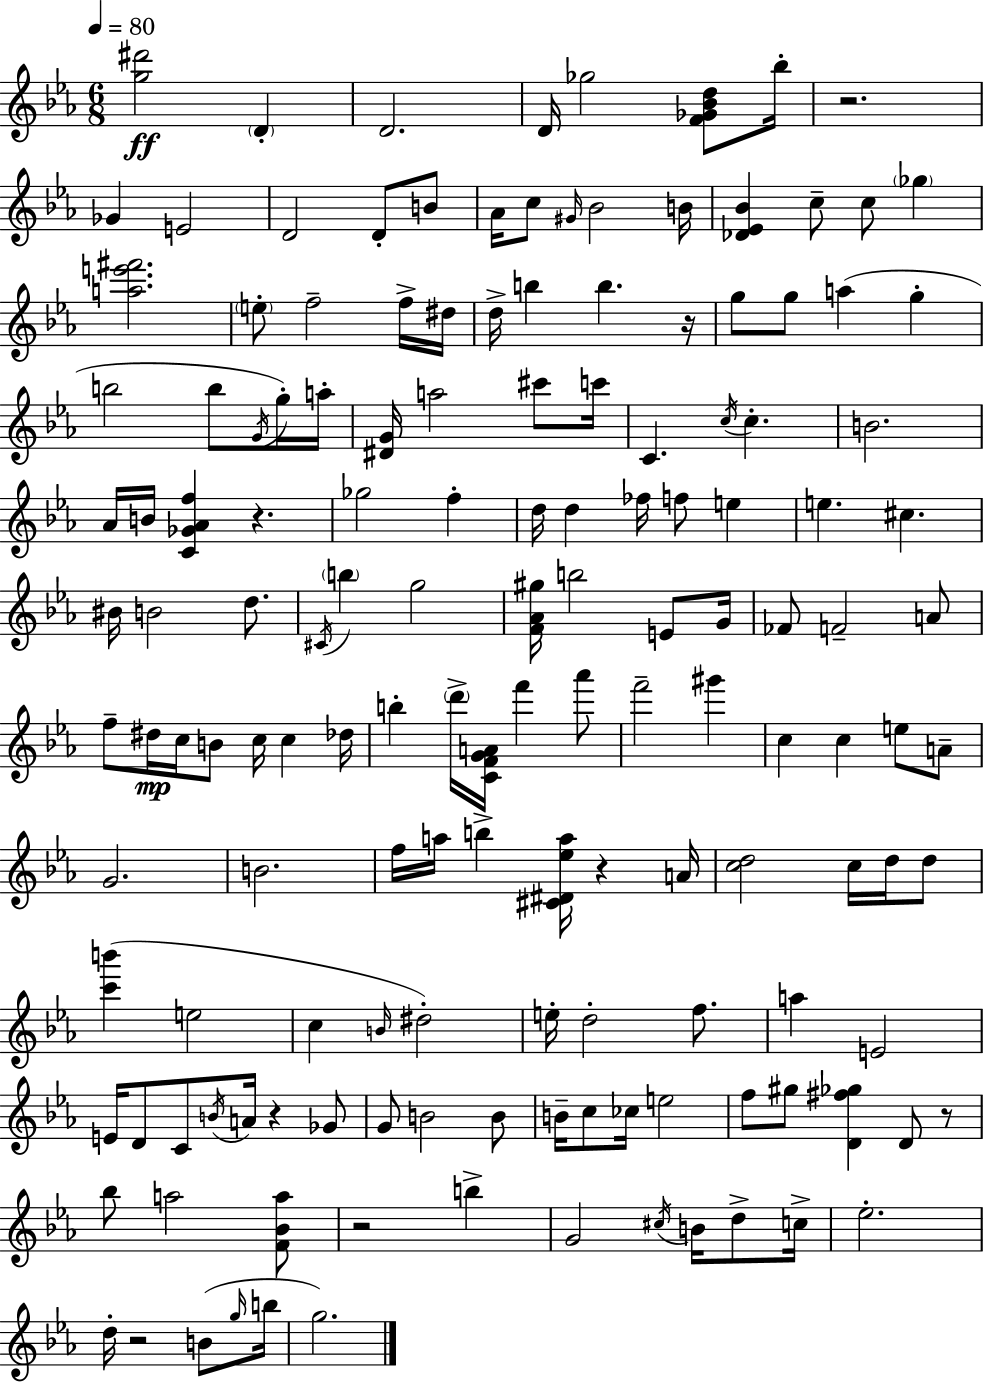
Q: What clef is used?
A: treble